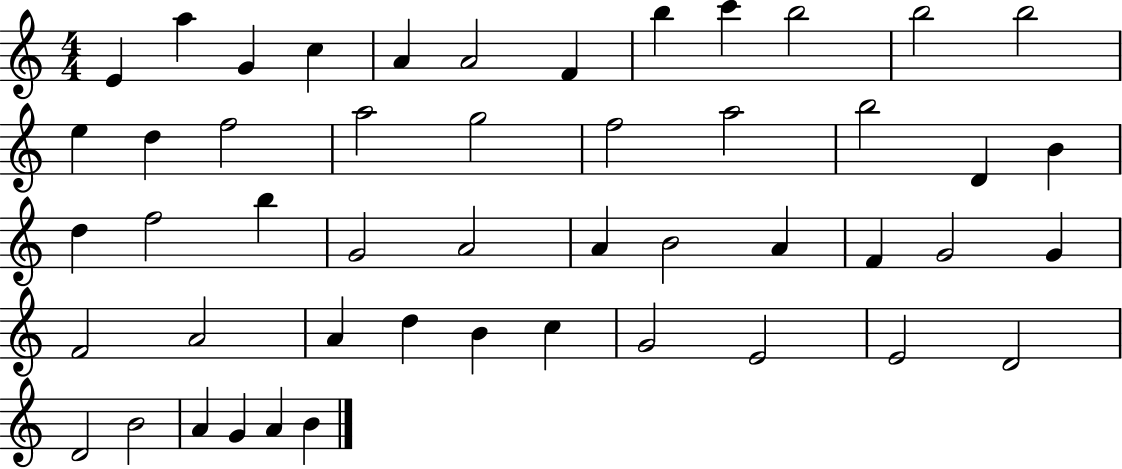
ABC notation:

X:1
T:
M:4/4
L:1/8
K:C
E2 a2 G2 c2 | A2 A4 F2 | b2 c'2 b4 | b4 b4 |
e2 d2 f4 | a4 g4 | f4 a4 | b4 D2 B2 |
d2 f4 b2 | G4 A4 | A2 B4 A2 | F2 G4 G2 |
F4 A4 | A2 d2 B2 c2 | G4 E4 | E4 D4 |
D4 B4 | A2 G2 A2 B2 |]